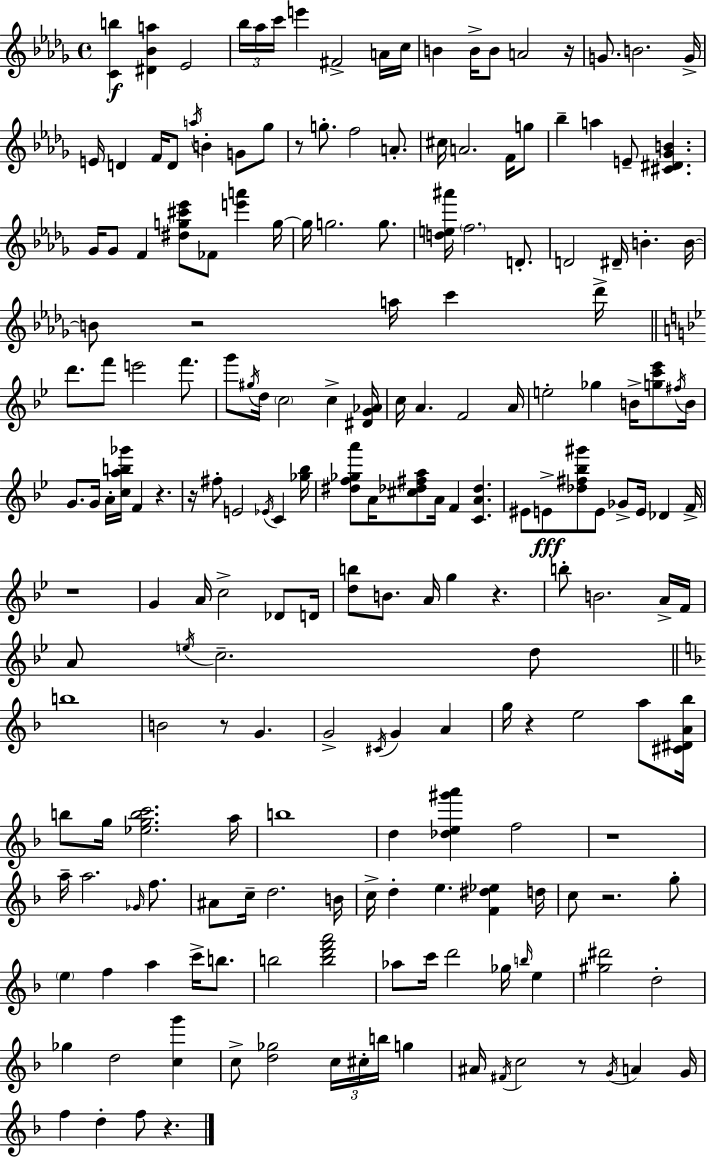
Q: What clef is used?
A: treble